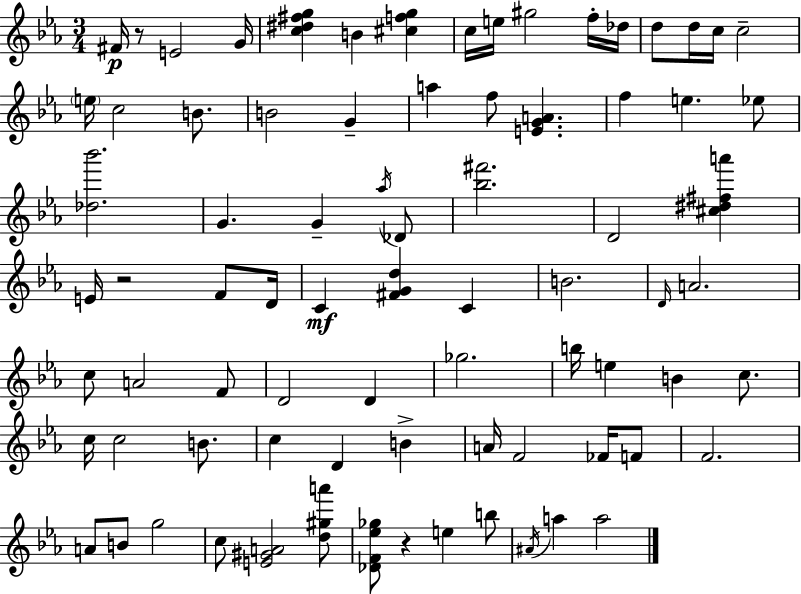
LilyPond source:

{
  \clef treble
  \numericTimeSignature
  \time 3/4
  \key c \minor
  fis'16\p r8 e'2 g'16 | <c'' dis'' fis'' g''>4 b'4 <cis'' f'' g''>4 | c''16 e''16 gis''2 f''16-. des''16 | d''8 d''16 c''16 c''2-- | \break \parenthesize e''16 c''2 b'8. | b'2 g'4-- | a''4 f''8 <e' g' a'>4. | f''4 e''4. ees''8 | \break <des'' bes'''>2. | g'4. g'4-- \acciaccatura { aes''16 } des'8 | <bes'' fis'''>2. | d'2 <cis'' dis'' fis'' a'''>4 | \break e'16 r2 f'8 d'16 | c'4\mf <fis' g' d''>4 c'4 | b'2. | \grace { d'16 } a'2. | \break c''8 a'2 f'8 | d'2 d'4 | ges''2. | b''16 e''4 b'4 c''8. | \break c''16 c''2 b'8. | c''4 d'4 b'4-> | a'16 f'2 fes'16 f'8 | f'2. | \break a'8 b'8 g''2 | c''8 <e' gis' a'>2 <d'' gis'' a'''>8 | <des' f' ees'' ges''>8 r4 e''4 b''8 | \acciaccatura { ais'16 } a''4 a''2 | \break \bar "|."
}